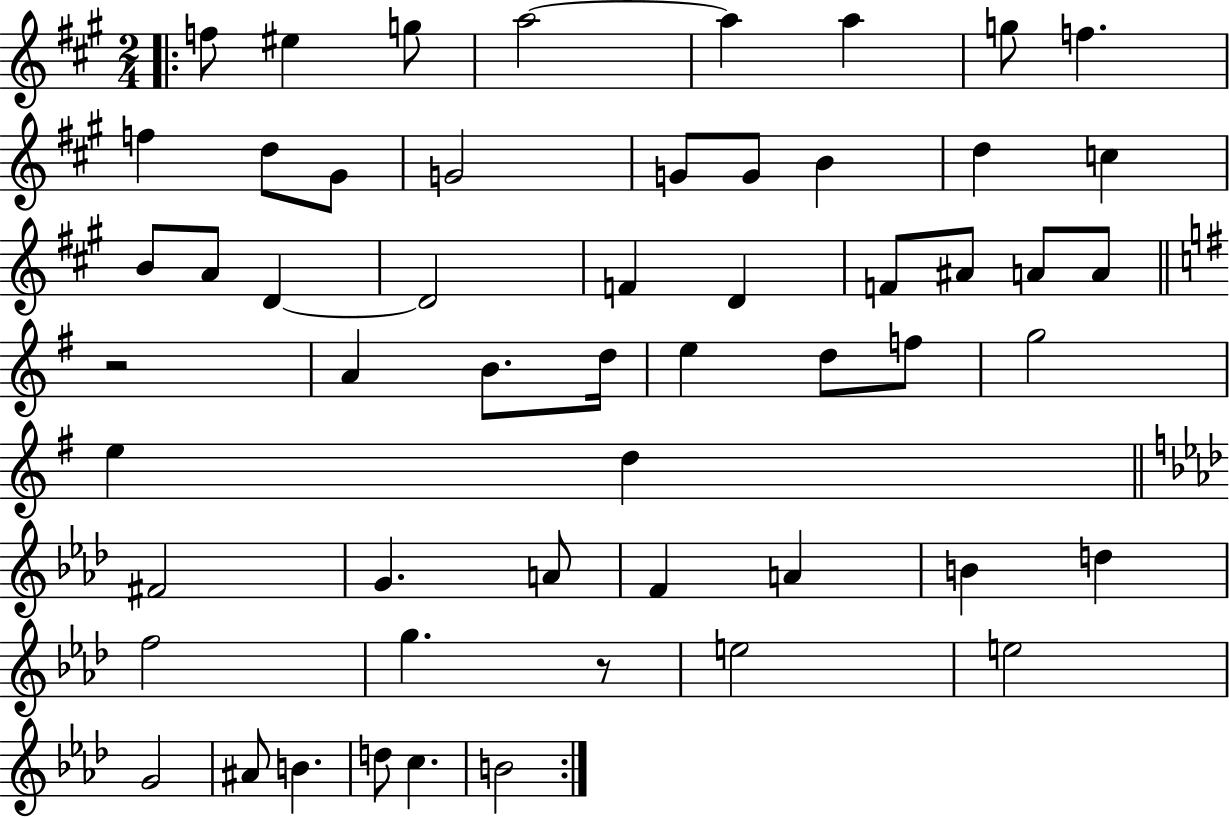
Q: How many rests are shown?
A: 2